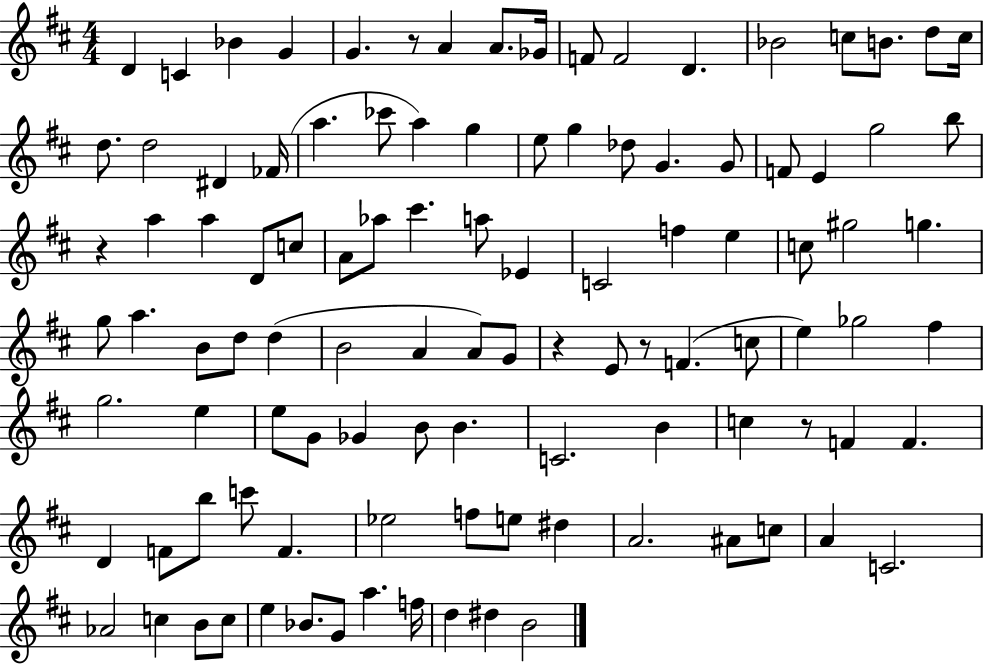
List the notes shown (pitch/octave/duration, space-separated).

D4/q C4/q Bb4/q G4/q G4/q. R/e A4/q A4/e. Gb4/s F4/e F4/h D4/q. Bb4/h C5/e B4/e. D5/e C5/s D5/e. D5/h D#4/q Fb4/s A5/q. Cb6/e A5/q G5/q E5/e G5/q Db5/e G4/q. G4/e F4/e E4/q G5/h B5/e R/q A5/q A5/q D4/e C5/e A4/e Ab5/e C#6/q. A5/e Eb4/q C4/h F5/q E5/q C5/e G#5/h G5/q. G5/e A5/q. B4/e D5/e D5/q B4/h A4/q A4/e G4/e R/q E4/e R/e F4/q. C5/e E5/q Gb5/h F#5/q G5/h. E5/q E5/e G4/e Gb4/q B4/e B4/q. C4/h. B4/q C5/q R/e F4/q F4/q. D4/q F4/e B5/e C6/e F4/q. Eb5/h F5/e E5/e D#5/q A4/h. A#4/e C5/e A4/q C4/h. Ab4/h C5/q B4/e C5/e E5/q Bb4/e. G4/e A5/q. F5/s D5/q D#5/q B4/h